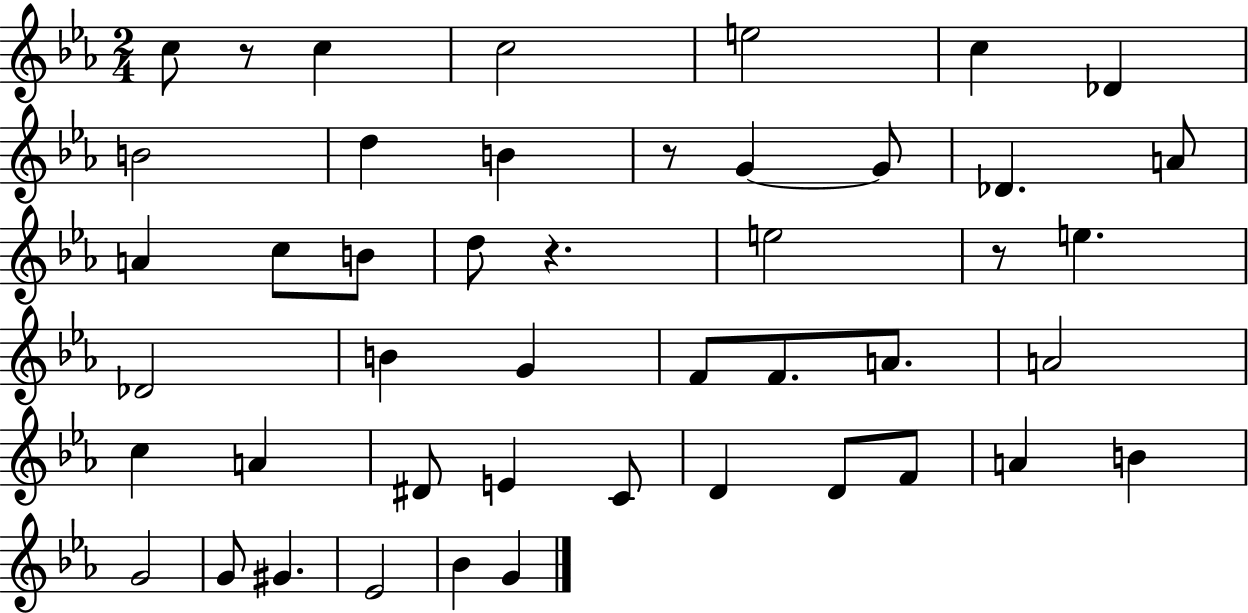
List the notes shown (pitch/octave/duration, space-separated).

C5/e R/e C5/q C5/h E5/h C5/q Db4/q B4/h D5/q B4/q R/e G4/q G4/e Db4/q. A4/e A4/q C5/e B4/e D5/e R/q. E5/h R/e E5/q. Db4/h B4/q G4/q F4/e F4/e. A4/e. A4/h C5/q A4/q D#4/e E4/q C4/e D4/q D4/e F4/e A4/q B4/q G4/h G4/e G#4/q. Eb4/h Bb4/q G4/q